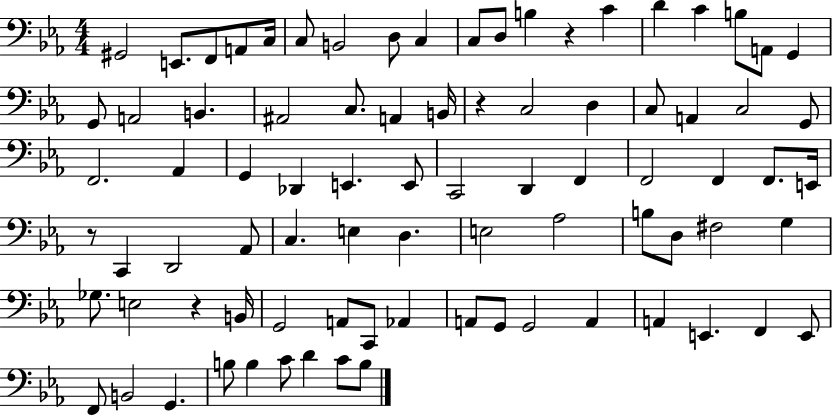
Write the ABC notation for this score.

X:1
T:
M:4/4
L:1/8
K:Eb clef=bass
^G,,4 =E,,3/2 F,, =A,, C,/2 | C, =B,,4 D, C,2 | C, D, =B,2 z2 C2 | D2 C2 =B, =A,, G,,2 |
G,, =A,,4 =B,,3 | ^A,,4 C,3/2 =A,,2 =B,,/2 | z2 C,4 D,2 | C, =A,,2 C,4 G,, |
F,,6 A,,2 | G,,2 _D,,2 =E,,3 =E,, | C,,4 D,,2 F,,2 | F,,4 F,,2 F,,3/2 =E,,/2 |
z C,,2 D,,4 A,, | C,3 =E,2 D,3 | =E,4 A,4 | =B, D, ^F,4 G,2 |
_G,3/2 =E,4 z2 =B,,/2 | G,,4 =A,, C,, _A,,2 | =A,, G,, G,,4 =A,,2 | =A,,2 =E,,3 F,,2 =E,, |
F,, =B,,4 G,,3 | =B, =B,2 C D2 C =B, |]